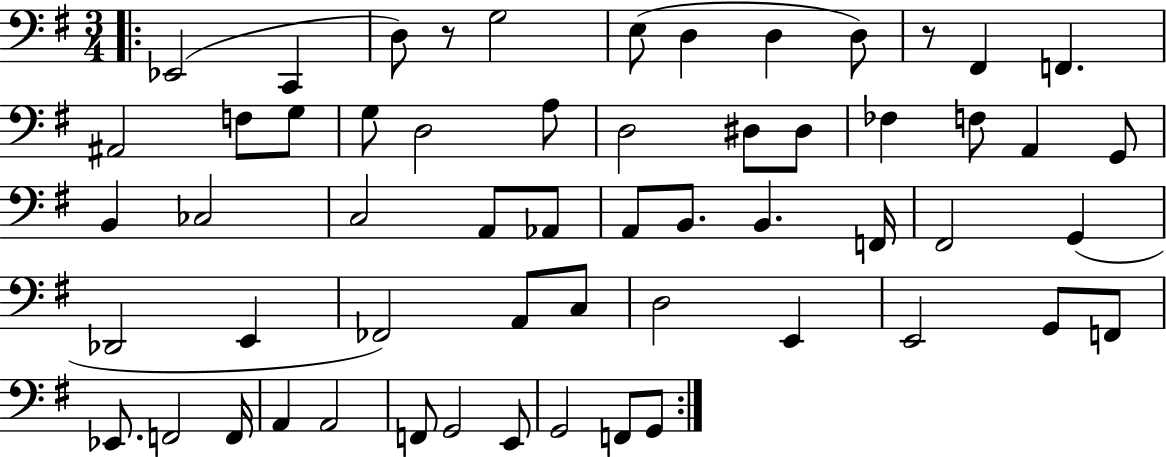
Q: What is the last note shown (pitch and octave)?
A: G2